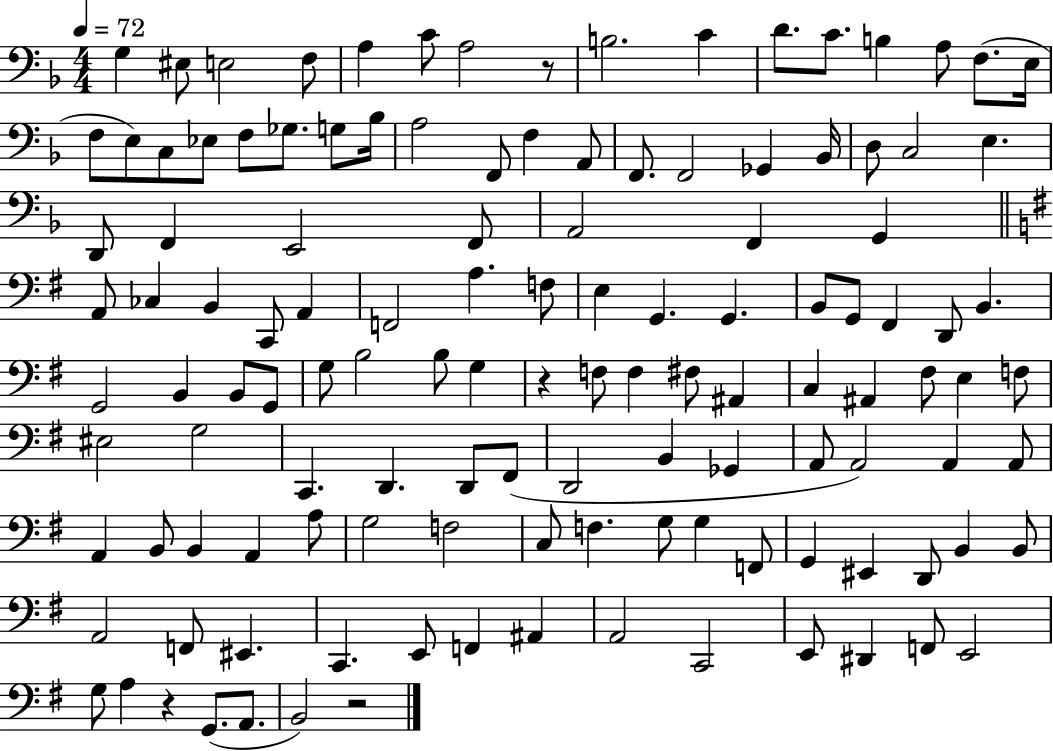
X:1
T:
M:4/4
L:1/8
Q:1/4=72
K:F clef=bass
G,2 ^E, =E,4 F, | A,2 C A,4 z | =B,6 C2 | D3/2 C3/2 =B,2 A, (F,3/2 E,/2 |
F, E,) C, _E, F, _G,3/2 =G, B,/2 | A,4 F,, F,2 A,, | F,,3/2 F,,4 _G,,2 B,,/2 | D, C,4 E,3 |
D,, F,,2 E,,4 F,, | A,,4 F,,2 G,,2 ||
K:G clef=bass
A,, _C,2 B,,2 =C,, A,,2 | =F,,4 A,3 =F, | E,2 G,,3 G,,3 | B,, G,, F,,2 D,, B,,3 |
G,,4 B,,2 B,, G,, | G, B,4 B, G,2 | z2 =F, =F,2 ^F, ^A,,2 | C,2 ^A,,2 F, E,2 =F, |
^E,4 G,4 | C,,3 D,,3 D,, (F,, | D,,4 B,,2 _G,,2 | A,, A,,4) A,,2 A,, |
A,,2 B,, B,,2 A,,2 A, | G,4 =F,4 | C, =F,3 G, G,2 =F,, | G,,2 ^E,,2 D,, B,,2 B,, |
A,,4 =F,, ^E,,3 | C,,3 E,, =F,,2 ^A,,2 | A,,4 C,,4 | E,, ^D,,2 =F,, E,,4 |
G, A,2 z2 (G,,3/2 A,,3/2 | B,,4) z4 |]